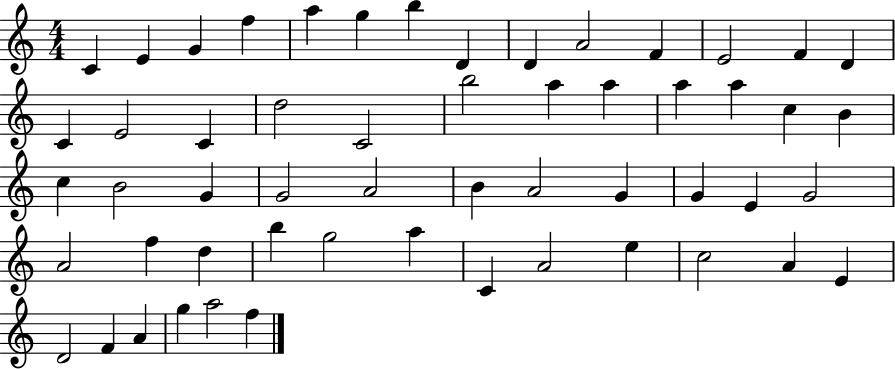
{
  \clef treble
  \numericTimeSignature
  \time 4/4
  \key c \major
  c'4 e'4 g'4 f''4 | a''4 g''4 b''4 d'4 | d'4 a'2 f'4 | e'2 f'4 d'4 | \break c'4 e'2 c'4 | d''2 c'2 | b''2 a''4 a''4 | a''4 a''4 c''4 b'4 | \break c''4 b'2 g'4 | g'2 a'2 | b'4 a'2 g'4 | g'4 e'4 g'2 | \break a'2 f''4 d''4 | b''4 g''2 a''4 | c'4 a'2 e''4 | c''2 a'4 e'4 | \break d'2 f'4 a'4 | g''4 a''2 f''4 | \bar "|."
}